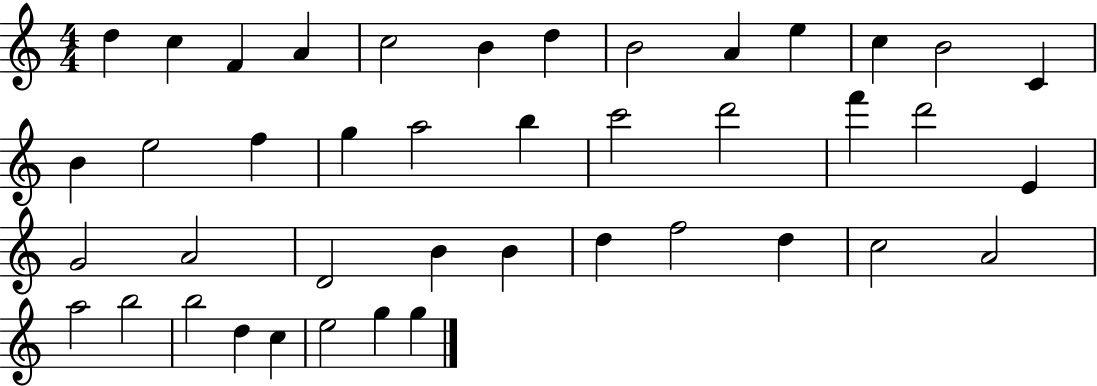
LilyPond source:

{
  \clef treble
  \numericTimeSignature
  \time 4/4
  \key c \major
  d''4 c''4 f'4 a'4 | c''2 b'4 d''4 | b'2 a'4 e''4 | c''4 b'2 c'4 | \break b'4 e''2 f''4 | g''4 a''2 b''4 | c'''2 d'''2 | f'''4 d'''2 e'4 | \break g'2 a'2 | d'2 b'4 b'4 | d''4 f''2 d''4 | c''2 a'2 | \break a''2 b''2 | b''2 d''4 c''4 | e''2 g''4 g''4 | \bar "|."
}